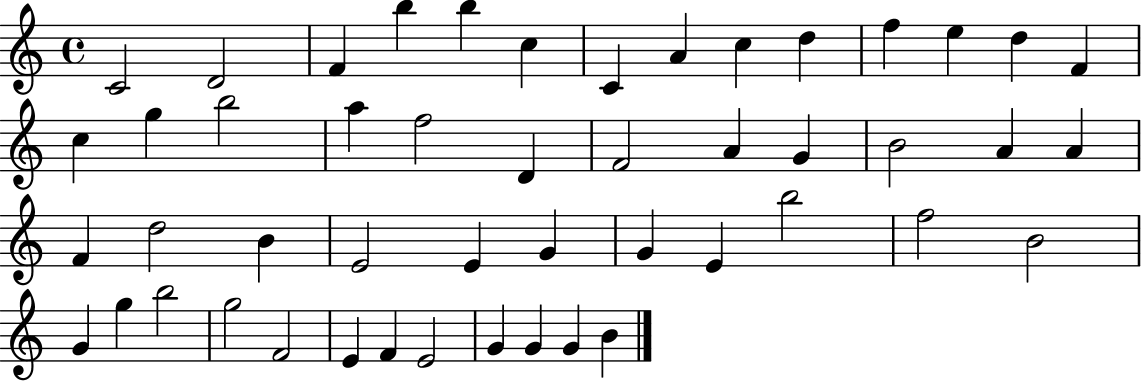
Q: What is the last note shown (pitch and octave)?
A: B4